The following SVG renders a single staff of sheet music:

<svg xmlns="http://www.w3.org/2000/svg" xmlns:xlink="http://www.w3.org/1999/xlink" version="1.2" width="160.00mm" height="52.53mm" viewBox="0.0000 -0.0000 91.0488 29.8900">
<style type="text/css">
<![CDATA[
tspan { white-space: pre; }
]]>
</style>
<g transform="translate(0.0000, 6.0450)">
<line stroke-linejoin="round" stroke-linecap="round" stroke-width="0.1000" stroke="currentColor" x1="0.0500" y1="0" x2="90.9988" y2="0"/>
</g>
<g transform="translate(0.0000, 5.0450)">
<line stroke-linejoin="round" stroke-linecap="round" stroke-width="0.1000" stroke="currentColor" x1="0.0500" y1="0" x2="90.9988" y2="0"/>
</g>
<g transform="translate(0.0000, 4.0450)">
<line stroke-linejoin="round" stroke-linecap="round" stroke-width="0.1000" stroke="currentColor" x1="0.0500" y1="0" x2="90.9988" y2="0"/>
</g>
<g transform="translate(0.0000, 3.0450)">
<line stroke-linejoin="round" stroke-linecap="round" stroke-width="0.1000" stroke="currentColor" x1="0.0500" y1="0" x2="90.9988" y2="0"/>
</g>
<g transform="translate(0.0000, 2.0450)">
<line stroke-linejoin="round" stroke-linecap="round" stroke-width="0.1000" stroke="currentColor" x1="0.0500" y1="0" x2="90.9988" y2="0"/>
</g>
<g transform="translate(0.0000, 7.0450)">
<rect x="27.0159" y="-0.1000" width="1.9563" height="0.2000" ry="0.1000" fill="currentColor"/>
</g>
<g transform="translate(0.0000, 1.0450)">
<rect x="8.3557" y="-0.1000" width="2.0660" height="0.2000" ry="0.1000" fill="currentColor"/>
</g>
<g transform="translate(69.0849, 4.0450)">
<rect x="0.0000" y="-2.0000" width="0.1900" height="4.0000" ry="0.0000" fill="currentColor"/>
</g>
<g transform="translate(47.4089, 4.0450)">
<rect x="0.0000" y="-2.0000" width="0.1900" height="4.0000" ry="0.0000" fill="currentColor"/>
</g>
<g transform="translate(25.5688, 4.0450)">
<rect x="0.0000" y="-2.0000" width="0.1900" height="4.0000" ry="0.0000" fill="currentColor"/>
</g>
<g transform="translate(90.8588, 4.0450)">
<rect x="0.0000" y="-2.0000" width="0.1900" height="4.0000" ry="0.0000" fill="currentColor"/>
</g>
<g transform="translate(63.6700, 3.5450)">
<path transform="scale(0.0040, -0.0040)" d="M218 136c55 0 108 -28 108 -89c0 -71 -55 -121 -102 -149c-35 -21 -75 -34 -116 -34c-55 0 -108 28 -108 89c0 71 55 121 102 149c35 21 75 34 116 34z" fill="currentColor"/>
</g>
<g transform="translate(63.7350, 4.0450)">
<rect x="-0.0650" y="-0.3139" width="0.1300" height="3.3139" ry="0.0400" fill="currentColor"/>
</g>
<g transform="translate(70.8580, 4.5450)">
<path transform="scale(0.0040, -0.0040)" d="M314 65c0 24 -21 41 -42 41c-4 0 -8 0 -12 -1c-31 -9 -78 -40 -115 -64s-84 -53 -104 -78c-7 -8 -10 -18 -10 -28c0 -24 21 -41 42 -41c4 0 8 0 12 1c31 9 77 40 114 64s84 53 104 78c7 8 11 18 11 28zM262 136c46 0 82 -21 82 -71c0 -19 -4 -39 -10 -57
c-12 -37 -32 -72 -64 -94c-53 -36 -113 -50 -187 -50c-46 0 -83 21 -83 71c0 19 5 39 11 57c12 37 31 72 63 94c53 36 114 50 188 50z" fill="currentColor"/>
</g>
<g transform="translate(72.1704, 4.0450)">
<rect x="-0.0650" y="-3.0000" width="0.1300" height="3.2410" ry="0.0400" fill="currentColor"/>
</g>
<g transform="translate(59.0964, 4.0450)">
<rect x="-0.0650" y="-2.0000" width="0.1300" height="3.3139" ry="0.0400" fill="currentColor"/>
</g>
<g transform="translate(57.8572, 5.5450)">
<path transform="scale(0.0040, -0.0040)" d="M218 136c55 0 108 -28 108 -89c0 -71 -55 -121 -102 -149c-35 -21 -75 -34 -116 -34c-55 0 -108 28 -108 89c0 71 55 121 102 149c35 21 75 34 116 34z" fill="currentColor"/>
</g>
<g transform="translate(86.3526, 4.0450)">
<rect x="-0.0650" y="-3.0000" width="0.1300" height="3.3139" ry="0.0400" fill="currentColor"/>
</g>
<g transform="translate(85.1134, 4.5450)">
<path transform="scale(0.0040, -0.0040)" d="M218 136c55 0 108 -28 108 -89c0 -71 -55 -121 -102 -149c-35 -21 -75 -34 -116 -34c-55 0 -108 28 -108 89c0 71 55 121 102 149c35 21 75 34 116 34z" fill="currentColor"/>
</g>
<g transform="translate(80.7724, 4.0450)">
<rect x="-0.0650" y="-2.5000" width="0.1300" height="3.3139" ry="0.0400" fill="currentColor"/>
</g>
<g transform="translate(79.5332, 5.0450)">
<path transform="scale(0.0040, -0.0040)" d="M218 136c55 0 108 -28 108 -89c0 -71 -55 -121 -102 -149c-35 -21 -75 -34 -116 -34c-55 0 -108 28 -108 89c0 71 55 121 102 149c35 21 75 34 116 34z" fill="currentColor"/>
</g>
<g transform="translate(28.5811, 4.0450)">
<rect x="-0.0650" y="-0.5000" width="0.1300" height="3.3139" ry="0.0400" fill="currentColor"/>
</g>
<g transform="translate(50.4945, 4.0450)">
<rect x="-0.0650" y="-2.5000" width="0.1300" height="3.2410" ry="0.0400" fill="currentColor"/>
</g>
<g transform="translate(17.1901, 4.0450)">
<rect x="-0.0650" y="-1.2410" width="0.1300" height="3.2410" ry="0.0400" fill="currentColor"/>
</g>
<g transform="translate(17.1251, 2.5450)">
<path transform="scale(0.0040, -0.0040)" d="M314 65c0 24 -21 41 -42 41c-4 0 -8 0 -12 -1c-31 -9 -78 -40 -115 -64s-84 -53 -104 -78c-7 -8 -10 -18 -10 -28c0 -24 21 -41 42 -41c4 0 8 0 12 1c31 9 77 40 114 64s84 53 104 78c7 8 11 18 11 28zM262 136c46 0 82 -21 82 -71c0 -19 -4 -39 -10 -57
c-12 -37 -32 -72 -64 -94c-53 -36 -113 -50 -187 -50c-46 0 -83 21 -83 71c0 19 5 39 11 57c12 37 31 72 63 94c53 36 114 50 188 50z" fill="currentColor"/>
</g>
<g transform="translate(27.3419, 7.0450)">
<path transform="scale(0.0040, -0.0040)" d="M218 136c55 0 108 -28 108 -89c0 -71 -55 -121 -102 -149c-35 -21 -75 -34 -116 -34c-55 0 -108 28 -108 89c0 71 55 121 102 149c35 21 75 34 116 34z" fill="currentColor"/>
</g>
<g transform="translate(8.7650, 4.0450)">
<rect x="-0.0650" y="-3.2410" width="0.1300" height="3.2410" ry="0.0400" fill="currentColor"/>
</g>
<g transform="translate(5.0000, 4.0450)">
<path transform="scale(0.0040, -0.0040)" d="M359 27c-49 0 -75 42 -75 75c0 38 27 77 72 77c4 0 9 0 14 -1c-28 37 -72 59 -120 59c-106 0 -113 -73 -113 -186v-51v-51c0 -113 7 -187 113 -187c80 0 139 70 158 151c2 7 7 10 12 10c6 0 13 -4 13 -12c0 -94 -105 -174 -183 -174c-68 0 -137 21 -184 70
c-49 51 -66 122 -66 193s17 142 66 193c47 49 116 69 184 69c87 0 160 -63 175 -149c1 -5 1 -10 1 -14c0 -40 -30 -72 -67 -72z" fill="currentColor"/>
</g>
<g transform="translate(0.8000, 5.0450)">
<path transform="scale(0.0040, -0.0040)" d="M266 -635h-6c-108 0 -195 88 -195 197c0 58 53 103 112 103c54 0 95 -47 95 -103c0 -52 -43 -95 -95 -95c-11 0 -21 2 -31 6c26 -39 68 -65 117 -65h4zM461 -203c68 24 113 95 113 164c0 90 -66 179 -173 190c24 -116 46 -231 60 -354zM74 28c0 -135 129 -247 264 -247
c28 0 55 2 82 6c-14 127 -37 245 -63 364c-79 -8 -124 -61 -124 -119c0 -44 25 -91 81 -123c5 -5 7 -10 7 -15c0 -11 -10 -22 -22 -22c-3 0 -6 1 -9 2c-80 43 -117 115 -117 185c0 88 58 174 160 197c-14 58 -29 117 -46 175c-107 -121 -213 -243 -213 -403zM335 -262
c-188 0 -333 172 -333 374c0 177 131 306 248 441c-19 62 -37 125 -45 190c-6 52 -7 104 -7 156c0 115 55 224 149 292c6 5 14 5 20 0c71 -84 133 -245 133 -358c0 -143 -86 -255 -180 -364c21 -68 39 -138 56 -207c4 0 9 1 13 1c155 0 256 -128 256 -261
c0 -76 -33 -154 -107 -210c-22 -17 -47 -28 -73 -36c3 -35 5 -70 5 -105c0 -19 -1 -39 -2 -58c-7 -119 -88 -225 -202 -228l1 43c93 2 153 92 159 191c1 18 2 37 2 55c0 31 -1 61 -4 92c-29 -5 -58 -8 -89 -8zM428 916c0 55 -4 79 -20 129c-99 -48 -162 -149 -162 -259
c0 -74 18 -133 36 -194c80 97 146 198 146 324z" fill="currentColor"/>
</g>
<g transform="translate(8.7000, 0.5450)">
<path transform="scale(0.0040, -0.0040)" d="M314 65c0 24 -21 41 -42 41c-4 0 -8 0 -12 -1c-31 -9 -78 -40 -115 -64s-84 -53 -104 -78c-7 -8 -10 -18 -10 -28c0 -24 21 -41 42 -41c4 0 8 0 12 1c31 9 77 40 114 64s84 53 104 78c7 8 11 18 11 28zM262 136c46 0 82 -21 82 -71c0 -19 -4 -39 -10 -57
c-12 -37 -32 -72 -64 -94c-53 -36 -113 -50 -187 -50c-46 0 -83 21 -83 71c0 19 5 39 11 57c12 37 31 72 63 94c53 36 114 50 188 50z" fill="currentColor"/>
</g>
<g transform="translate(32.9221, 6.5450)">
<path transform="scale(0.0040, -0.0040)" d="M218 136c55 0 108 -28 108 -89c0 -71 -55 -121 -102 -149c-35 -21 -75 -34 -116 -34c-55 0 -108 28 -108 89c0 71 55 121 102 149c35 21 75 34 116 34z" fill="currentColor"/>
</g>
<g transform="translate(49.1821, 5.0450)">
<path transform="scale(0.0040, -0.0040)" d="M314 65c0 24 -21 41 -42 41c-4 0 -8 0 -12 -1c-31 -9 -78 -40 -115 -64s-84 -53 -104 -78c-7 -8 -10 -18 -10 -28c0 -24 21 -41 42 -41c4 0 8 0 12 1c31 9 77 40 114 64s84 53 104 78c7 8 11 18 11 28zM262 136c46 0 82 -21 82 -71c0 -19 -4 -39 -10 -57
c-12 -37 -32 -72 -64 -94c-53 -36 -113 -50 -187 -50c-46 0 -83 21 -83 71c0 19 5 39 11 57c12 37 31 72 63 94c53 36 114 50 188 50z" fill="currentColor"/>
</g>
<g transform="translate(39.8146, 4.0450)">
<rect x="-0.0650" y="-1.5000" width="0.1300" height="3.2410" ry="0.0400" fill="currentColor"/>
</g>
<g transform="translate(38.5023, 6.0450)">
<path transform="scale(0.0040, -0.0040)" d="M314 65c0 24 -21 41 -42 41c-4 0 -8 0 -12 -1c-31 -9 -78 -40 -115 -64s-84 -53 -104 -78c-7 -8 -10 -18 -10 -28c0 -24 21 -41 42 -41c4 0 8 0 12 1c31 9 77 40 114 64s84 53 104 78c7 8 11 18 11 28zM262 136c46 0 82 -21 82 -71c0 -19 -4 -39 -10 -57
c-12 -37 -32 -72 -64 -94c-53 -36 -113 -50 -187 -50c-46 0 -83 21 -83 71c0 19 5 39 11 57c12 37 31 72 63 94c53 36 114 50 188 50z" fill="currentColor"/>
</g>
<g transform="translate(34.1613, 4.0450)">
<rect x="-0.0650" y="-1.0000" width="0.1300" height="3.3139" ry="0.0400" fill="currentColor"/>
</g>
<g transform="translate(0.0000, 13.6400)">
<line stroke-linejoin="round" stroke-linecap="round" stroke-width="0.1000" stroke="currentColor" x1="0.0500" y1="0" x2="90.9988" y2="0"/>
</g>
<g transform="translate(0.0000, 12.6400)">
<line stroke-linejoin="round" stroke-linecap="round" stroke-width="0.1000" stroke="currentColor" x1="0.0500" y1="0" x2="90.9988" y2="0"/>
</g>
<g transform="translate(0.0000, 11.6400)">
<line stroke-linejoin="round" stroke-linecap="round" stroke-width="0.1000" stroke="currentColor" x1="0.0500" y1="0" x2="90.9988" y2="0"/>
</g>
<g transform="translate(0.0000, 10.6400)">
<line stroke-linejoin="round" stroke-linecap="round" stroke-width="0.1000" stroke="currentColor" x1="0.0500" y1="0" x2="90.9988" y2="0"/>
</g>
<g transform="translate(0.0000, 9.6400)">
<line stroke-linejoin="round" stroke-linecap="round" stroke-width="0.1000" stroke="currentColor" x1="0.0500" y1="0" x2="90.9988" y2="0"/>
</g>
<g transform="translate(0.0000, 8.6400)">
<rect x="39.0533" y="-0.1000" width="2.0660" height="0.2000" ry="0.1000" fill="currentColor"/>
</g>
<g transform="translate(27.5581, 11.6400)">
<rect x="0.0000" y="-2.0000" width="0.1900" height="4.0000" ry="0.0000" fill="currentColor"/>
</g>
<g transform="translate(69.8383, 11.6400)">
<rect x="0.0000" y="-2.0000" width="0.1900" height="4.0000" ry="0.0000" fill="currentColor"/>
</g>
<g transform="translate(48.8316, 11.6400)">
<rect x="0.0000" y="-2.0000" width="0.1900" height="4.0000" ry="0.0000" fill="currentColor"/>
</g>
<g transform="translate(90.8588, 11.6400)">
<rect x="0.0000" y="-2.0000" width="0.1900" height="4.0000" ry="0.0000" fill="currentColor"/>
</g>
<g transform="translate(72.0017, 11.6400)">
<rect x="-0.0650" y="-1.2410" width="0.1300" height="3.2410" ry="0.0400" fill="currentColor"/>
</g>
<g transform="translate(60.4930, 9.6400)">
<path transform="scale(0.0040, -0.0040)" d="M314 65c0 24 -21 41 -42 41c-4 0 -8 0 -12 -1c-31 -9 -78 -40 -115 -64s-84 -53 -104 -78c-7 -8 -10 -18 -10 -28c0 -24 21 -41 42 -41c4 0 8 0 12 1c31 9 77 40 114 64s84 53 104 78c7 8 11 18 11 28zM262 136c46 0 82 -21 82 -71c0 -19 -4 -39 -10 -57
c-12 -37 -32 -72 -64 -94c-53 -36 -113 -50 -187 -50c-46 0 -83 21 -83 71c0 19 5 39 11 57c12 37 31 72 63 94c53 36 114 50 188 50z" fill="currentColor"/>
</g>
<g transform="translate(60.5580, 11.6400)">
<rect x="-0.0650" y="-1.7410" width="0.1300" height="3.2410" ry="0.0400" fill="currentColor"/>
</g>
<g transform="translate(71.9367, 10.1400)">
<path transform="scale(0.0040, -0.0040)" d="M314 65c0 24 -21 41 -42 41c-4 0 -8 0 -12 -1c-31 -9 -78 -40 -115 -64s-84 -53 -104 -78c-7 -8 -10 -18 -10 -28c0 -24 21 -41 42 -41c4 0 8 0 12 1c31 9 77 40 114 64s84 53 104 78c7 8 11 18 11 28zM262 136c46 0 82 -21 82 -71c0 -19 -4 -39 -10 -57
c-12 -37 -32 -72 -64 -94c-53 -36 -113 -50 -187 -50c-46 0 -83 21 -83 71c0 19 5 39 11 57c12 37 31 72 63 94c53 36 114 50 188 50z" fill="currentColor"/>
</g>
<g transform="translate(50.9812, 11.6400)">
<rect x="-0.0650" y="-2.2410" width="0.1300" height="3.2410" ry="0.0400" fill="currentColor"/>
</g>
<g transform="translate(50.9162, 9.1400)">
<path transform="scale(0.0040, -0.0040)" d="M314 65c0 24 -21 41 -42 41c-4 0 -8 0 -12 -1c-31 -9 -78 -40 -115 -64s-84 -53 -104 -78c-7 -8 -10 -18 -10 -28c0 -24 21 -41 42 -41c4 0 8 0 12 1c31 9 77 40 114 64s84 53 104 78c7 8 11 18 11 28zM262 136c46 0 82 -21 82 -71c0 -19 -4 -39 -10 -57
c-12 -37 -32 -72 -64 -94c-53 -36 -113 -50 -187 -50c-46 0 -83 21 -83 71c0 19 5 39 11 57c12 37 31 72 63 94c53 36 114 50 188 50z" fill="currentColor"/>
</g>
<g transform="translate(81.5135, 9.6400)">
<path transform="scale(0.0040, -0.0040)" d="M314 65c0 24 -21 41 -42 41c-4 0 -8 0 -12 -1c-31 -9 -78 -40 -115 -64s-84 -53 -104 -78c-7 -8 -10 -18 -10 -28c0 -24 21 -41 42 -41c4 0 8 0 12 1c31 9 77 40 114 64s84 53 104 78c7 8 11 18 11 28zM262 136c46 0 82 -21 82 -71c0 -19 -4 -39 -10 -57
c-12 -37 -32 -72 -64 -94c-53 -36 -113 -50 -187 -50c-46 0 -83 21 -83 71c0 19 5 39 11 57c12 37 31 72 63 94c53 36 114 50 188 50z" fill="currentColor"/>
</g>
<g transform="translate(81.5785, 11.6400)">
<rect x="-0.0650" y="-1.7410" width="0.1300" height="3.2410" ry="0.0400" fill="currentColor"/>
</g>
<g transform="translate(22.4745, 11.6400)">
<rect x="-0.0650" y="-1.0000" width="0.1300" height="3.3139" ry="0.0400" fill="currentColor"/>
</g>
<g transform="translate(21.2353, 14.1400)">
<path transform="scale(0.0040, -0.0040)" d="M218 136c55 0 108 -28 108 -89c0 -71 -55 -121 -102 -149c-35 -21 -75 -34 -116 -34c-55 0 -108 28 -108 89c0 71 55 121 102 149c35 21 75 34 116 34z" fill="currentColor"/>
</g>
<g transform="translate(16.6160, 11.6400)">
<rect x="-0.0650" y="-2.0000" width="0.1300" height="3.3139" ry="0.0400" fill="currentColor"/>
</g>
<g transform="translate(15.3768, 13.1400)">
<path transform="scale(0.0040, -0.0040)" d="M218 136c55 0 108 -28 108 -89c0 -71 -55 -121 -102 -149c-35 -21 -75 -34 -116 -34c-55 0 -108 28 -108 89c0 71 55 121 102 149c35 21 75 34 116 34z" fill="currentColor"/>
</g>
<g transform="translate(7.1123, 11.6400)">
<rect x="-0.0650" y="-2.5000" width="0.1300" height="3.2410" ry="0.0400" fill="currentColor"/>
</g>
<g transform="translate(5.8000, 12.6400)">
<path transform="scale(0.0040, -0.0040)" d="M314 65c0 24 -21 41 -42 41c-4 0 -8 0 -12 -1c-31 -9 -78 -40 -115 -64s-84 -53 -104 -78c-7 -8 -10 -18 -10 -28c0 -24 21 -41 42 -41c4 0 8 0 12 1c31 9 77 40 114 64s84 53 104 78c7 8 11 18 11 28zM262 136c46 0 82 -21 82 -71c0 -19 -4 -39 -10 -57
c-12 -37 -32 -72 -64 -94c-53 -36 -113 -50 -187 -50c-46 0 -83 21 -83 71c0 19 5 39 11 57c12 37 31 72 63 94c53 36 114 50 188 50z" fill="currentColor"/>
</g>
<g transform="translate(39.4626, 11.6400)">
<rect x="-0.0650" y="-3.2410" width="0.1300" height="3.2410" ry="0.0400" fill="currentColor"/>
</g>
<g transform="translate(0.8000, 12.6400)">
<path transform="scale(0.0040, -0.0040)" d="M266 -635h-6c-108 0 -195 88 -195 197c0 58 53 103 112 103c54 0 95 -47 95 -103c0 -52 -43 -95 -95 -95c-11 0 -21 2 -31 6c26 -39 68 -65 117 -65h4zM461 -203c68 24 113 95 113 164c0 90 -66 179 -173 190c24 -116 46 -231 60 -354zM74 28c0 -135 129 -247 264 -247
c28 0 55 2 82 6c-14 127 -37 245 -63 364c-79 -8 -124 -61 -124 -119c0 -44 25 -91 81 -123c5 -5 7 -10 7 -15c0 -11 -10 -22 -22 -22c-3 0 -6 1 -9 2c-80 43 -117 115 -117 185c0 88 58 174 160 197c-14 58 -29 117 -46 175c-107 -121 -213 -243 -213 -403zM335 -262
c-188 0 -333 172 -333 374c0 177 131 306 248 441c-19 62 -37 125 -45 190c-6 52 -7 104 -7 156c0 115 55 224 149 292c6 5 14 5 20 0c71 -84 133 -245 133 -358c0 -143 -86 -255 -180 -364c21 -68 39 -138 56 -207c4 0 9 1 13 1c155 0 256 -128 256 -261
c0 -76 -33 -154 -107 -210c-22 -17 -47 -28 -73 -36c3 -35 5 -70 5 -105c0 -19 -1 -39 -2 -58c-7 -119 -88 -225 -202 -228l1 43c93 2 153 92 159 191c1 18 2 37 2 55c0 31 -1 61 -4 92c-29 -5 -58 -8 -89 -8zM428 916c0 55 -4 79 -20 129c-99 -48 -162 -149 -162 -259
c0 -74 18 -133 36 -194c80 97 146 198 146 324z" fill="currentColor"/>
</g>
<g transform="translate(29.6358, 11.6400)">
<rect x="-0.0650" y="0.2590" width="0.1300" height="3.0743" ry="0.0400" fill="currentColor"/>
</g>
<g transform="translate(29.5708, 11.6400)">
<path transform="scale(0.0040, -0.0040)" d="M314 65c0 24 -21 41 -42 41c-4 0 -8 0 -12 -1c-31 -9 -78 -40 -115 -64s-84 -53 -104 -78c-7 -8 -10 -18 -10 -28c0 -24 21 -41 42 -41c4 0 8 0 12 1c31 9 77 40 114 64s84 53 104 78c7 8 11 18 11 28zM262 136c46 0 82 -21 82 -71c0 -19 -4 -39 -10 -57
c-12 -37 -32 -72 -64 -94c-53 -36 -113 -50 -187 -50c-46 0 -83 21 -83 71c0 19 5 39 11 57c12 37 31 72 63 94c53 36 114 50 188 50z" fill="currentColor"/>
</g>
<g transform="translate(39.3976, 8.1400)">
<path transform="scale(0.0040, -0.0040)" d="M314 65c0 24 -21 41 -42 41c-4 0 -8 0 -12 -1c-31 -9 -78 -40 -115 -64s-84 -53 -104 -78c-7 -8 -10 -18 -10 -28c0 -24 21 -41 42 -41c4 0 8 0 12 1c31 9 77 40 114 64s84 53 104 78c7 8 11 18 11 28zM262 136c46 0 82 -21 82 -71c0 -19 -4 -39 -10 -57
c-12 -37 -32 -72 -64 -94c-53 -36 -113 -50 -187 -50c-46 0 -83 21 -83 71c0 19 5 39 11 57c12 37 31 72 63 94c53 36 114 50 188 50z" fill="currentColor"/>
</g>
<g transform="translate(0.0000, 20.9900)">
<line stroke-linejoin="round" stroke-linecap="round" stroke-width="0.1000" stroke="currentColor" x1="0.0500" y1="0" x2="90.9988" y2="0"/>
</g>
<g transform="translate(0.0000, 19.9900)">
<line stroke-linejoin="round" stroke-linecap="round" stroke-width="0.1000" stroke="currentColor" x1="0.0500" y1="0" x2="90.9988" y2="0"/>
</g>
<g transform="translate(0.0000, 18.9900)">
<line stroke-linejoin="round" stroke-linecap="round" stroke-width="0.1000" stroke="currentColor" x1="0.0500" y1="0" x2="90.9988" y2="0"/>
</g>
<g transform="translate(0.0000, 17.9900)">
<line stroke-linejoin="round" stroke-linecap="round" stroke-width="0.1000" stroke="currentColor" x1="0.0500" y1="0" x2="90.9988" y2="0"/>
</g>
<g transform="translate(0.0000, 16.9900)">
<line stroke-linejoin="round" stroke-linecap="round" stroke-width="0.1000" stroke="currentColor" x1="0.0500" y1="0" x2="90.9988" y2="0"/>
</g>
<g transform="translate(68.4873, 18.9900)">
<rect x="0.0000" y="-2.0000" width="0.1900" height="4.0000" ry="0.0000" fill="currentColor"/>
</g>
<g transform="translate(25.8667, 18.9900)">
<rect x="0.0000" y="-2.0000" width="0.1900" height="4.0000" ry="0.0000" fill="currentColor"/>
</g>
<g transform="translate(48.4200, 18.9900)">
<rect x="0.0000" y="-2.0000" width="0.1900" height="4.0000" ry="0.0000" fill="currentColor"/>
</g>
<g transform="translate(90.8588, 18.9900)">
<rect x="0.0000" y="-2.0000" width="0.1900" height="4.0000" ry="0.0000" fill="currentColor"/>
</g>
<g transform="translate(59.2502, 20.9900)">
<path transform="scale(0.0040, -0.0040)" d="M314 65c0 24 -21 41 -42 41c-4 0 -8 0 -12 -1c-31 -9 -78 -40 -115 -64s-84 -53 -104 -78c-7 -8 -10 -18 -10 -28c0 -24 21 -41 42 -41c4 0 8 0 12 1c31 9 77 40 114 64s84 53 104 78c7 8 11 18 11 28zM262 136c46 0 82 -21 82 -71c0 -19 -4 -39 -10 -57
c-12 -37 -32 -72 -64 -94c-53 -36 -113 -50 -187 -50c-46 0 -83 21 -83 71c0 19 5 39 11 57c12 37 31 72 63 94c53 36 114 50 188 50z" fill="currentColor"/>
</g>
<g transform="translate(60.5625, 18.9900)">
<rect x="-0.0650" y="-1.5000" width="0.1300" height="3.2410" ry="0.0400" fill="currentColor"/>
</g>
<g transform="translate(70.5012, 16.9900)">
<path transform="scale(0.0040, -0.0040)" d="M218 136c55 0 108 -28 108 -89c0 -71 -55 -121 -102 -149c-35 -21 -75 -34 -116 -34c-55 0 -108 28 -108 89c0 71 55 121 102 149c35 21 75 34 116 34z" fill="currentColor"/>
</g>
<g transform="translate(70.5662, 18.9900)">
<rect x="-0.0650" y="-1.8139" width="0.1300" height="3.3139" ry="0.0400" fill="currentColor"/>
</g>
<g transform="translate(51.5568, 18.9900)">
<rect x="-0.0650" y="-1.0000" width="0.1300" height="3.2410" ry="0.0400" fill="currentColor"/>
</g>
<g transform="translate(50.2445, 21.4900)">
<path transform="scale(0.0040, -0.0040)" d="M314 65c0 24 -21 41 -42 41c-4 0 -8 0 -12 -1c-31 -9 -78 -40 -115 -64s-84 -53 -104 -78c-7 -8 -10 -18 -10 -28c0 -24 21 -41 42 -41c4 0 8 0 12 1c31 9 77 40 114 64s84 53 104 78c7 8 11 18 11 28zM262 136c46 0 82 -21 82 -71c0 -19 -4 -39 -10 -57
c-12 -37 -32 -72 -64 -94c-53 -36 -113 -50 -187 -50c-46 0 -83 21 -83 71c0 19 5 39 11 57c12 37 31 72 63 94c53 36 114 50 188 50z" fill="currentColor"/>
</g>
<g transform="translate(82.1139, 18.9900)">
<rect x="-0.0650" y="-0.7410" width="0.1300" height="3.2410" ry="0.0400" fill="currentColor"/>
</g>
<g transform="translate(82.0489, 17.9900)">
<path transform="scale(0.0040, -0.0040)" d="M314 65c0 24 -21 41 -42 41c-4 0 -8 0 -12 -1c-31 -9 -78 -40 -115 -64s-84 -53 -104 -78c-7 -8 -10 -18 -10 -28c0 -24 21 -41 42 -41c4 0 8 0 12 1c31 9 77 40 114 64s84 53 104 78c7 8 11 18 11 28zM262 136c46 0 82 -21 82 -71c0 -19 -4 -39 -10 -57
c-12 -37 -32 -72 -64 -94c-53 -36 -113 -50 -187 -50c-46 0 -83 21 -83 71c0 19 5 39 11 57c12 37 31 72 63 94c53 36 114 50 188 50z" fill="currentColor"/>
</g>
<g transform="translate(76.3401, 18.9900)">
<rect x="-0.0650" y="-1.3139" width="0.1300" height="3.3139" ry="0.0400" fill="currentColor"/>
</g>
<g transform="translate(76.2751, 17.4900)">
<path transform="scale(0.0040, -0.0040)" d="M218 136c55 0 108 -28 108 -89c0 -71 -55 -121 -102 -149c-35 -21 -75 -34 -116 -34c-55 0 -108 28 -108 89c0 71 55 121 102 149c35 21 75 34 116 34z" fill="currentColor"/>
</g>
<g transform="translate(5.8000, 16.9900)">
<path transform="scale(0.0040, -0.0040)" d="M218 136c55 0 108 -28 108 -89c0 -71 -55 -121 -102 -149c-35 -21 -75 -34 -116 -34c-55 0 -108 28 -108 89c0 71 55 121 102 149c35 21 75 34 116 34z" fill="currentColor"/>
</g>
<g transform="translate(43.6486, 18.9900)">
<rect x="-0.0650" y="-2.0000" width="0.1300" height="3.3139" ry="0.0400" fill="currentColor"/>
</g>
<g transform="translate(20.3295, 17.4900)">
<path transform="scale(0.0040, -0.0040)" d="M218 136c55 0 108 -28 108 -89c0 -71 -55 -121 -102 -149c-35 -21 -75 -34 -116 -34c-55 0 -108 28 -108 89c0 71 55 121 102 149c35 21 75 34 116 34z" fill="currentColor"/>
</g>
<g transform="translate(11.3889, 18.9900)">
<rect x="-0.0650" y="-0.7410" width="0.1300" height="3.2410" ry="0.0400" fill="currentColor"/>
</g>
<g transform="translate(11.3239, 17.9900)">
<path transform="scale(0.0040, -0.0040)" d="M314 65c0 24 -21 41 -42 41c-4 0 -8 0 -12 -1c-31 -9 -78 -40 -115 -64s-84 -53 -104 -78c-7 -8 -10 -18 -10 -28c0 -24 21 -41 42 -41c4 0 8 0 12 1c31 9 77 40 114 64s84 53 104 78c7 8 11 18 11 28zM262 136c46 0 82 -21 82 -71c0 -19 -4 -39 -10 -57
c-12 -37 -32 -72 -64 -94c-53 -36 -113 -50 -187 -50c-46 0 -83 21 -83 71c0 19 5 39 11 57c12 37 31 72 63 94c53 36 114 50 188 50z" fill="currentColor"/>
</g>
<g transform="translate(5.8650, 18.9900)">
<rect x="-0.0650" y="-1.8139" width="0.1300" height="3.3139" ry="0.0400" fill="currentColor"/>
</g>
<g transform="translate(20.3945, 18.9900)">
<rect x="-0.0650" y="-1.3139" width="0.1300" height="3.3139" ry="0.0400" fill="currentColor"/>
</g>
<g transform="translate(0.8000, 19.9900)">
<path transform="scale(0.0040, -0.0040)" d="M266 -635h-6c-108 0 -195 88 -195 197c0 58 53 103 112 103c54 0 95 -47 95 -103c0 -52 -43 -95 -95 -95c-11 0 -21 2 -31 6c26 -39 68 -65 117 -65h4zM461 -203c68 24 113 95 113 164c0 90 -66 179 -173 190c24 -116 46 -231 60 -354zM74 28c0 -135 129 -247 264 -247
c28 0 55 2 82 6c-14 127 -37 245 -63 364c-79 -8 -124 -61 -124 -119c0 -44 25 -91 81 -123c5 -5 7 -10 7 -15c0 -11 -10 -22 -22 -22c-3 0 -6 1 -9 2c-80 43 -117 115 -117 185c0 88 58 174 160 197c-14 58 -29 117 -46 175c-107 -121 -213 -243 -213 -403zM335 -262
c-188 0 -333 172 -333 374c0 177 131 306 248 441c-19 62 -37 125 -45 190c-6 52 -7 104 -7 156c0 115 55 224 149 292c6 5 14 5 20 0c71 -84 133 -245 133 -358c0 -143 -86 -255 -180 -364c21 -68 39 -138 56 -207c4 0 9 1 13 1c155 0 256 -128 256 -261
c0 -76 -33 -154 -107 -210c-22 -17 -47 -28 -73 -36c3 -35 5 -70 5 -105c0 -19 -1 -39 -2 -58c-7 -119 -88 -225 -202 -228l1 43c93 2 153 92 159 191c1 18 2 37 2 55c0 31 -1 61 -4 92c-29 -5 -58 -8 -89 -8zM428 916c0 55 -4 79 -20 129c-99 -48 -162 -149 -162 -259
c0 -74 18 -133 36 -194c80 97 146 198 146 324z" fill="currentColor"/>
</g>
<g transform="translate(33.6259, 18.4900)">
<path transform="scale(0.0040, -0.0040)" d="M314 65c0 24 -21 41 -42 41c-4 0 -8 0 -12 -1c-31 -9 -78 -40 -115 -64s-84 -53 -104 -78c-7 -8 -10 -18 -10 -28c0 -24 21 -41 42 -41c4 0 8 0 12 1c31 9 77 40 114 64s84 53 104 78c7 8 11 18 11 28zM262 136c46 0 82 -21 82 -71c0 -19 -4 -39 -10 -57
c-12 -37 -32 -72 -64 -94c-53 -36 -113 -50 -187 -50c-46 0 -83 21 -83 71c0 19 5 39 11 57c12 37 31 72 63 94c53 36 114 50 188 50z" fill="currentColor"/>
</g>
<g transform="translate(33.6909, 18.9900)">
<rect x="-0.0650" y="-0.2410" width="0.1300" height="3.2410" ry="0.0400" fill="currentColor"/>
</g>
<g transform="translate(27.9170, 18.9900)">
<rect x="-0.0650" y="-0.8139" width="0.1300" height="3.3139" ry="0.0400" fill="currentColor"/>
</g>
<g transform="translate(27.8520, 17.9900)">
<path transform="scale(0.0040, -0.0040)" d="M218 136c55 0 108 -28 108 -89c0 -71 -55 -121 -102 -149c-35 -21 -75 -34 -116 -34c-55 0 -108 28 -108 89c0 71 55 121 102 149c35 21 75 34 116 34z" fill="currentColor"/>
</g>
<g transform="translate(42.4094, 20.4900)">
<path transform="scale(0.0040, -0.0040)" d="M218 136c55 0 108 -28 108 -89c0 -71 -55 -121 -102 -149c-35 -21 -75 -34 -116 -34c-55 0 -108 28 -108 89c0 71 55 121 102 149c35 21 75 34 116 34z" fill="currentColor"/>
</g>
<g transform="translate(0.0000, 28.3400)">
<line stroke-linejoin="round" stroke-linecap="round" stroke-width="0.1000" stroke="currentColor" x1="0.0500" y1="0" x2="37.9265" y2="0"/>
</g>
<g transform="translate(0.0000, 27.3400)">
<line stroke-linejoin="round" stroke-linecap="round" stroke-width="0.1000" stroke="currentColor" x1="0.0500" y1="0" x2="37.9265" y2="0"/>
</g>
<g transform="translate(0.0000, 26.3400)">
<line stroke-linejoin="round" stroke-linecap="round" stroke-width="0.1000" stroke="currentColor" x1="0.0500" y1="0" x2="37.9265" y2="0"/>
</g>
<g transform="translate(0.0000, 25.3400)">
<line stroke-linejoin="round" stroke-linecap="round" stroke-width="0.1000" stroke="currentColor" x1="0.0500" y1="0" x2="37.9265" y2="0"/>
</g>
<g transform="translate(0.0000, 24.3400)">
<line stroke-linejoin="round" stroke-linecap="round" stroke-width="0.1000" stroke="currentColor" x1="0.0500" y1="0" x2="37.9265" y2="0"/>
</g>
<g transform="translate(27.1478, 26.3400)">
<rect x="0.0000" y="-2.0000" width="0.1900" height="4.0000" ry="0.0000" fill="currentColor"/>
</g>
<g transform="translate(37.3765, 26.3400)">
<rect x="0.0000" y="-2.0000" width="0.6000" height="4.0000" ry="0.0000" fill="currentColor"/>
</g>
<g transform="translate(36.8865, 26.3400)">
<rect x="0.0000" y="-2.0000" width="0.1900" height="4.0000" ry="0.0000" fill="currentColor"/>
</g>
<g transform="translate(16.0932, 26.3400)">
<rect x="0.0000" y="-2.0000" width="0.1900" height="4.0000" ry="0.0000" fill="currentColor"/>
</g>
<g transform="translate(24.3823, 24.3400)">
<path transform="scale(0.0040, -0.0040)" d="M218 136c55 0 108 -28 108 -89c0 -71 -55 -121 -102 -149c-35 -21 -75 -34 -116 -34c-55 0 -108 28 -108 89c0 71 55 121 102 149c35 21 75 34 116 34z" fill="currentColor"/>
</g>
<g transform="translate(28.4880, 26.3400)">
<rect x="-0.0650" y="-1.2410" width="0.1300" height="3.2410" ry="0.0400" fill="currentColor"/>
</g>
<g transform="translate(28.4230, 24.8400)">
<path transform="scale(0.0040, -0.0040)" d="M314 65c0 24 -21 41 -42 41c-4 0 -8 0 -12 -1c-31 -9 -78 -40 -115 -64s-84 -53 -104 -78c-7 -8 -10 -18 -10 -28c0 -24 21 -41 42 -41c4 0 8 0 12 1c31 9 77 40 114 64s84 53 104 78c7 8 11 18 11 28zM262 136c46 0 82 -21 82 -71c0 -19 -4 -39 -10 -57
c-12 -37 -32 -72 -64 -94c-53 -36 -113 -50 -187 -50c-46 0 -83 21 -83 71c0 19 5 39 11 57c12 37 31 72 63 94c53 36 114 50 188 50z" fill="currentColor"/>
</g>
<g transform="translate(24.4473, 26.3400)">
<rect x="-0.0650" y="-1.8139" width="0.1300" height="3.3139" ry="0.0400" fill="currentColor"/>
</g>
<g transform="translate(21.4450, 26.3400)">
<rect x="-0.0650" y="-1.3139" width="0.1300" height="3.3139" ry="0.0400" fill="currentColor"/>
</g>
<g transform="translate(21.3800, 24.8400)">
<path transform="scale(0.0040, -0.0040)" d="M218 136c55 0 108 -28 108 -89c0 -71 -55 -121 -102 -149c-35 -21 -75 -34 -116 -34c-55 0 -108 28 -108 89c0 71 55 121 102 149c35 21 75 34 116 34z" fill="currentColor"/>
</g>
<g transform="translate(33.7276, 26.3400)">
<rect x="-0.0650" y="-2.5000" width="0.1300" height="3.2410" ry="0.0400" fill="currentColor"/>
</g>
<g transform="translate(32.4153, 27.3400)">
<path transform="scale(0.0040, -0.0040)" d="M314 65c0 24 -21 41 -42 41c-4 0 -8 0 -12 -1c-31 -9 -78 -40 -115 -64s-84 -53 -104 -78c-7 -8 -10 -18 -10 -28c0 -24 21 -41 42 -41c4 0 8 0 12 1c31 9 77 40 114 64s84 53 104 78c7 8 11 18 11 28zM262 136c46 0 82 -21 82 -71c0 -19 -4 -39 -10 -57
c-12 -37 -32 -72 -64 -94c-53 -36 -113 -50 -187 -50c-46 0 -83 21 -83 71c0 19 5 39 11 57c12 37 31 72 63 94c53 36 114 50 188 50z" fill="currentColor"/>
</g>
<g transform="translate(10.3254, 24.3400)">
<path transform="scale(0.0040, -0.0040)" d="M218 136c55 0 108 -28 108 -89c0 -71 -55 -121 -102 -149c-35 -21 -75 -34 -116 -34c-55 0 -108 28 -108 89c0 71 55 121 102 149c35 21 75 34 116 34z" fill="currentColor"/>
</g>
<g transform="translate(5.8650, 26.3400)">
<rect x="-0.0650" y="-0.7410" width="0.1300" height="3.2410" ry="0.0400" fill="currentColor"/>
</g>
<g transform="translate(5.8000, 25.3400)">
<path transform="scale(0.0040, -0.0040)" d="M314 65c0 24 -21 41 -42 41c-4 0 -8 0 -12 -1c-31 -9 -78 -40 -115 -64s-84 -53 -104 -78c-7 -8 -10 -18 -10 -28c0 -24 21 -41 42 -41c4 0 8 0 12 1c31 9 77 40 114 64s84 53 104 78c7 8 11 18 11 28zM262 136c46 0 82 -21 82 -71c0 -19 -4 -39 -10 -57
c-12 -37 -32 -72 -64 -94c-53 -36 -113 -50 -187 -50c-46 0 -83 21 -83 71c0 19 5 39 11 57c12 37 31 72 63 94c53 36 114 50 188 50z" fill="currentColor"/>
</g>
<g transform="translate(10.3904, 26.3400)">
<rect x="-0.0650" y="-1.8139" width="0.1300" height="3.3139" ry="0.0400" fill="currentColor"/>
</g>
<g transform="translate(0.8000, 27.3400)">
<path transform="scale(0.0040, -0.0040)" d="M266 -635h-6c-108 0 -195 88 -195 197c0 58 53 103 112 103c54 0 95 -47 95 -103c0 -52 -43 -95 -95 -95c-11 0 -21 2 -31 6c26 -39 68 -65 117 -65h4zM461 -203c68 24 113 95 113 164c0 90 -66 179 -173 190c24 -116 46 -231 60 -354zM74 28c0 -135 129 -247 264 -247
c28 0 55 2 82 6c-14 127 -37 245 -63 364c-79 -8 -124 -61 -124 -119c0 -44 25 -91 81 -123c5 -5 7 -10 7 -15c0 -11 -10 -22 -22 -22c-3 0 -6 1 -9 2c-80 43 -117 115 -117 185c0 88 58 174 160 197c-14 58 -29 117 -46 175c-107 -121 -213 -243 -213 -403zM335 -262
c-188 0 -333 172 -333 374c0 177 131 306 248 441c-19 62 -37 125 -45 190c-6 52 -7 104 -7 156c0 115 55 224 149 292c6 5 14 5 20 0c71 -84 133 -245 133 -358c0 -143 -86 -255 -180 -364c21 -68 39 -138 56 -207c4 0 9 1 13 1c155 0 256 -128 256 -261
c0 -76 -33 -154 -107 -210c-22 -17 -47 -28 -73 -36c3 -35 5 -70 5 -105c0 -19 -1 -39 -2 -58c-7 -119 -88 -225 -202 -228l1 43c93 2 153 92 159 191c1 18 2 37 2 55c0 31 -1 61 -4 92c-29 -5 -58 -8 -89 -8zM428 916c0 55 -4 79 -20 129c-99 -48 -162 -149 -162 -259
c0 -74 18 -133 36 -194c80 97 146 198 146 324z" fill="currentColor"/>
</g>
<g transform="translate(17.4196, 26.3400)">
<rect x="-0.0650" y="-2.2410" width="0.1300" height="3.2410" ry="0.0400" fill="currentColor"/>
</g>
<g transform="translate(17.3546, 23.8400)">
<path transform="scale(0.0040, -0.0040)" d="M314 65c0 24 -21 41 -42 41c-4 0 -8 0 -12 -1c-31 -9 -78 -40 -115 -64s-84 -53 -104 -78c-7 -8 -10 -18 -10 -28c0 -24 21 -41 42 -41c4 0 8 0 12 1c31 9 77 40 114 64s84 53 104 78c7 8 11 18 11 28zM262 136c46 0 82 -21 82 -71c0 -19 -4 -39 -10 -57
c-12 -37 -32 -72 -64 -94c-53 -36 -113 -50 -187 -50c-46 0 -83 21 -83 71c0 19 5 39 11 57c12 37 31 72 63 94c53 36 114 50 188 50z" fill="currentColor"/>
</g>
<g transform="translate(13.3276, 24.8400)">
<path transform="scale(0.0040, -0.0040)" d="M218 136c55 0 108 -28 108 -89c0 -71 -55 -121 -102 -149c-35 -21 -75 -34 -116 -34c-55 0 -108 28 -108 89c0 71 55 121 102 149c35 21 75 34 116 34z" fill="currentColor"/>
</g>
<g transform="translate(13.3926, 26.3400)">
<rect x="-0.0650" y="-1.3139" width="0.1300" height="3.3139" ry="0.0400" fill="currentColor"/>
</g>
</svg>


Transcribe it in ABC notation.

X:1
T:
M:C
L:1/8
K:C
b4 e4 | C2 D2 E4 | G4 F2 c2 | A4 G2 A2 |
G4 F2 D2 | B4 b4 | g4 f4 | e4 f4 |
f2 d4 e2 | d2 c4 F2 | D4 E4 | f2 e2 d4 |
d4 f2 e2 | g4 e2 f2 | e4 G4 |]